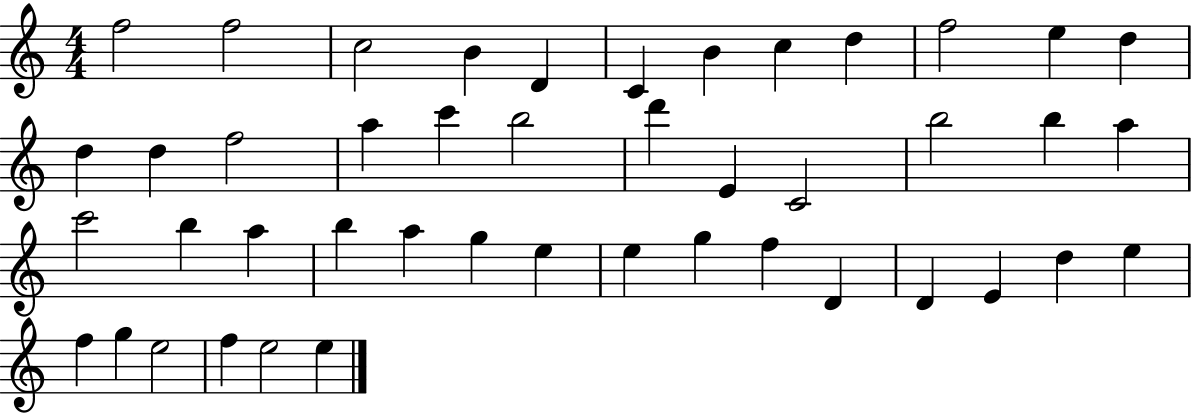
X:1
T:
M:4/4
L:1/8
K:C
f4 f4 | c4 B2 D2 | C2 B2 c2 d2 | f4 e2 d2 |
d2 d2 f4 | a2 c'2 b4 | d'2 E2 C4 | b4 b2 a2 |
c'4 b2 a2 | b2 a2 g2 e2 | e2 g2 f2 D2 | D2 E2 d2 e2 |
f2 g2 e4 | f2 e4 e2 |]